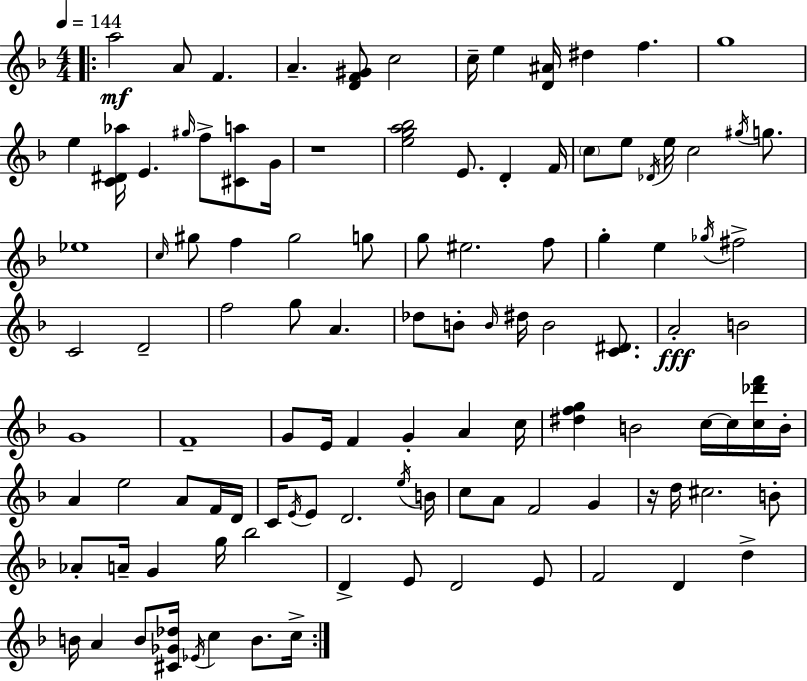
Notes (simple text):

A5/h A4/e F4/q. A4/q. [D4,F4,G#4]/e C5/h C5/s E5/q [D4,A#4]/s D#5/q F5/q. G5/w E5/q [C4,D#4,Ab5]/s E4/q. {G#5/s} F5/e [C#4,A5]/e G4/s R/w [E5,G5,A5,Bb5]/h E4/e. D4/q F4/s C5/e E5/e {Db4/s} E5/s C5/h {G#5/s} G5/e. Eb5/w {C5/s} G#5/e F5/q G#5/h G5/e G5/e E#5/h. F5/e G5/q E5/q {Gb5/s} F#5/h C4/h D4/h F5/h G5/e A4/q. Db5/e B4/e {B4/s} D#5/s B4/h [C4,D#4]/e. A4/h B4/h G4/w F4/w G4/e E4/s F4/q G4/q A4/q C5/s [D#5,F5,G5]/q B4/h C5/s C5/s [C5,Db6,F6]/s B4/s A4/q E5/h A4/e F4/s D4/s C4/s {E4/s} E4/e D4/h. {E5/s} B4/s C5/e A4/e F4/h G4/q R/s D5/s C#5/h. B4/e Ab4/e A4/s G4/q G5/s Bb5/h D4/q E4/e D4/h E4/e F4/h D4/q D5/q B4/s A4/q B4/e [C#4,Gb4,Db5]/s {Eb4/s} C5/q B4/e. C5/s